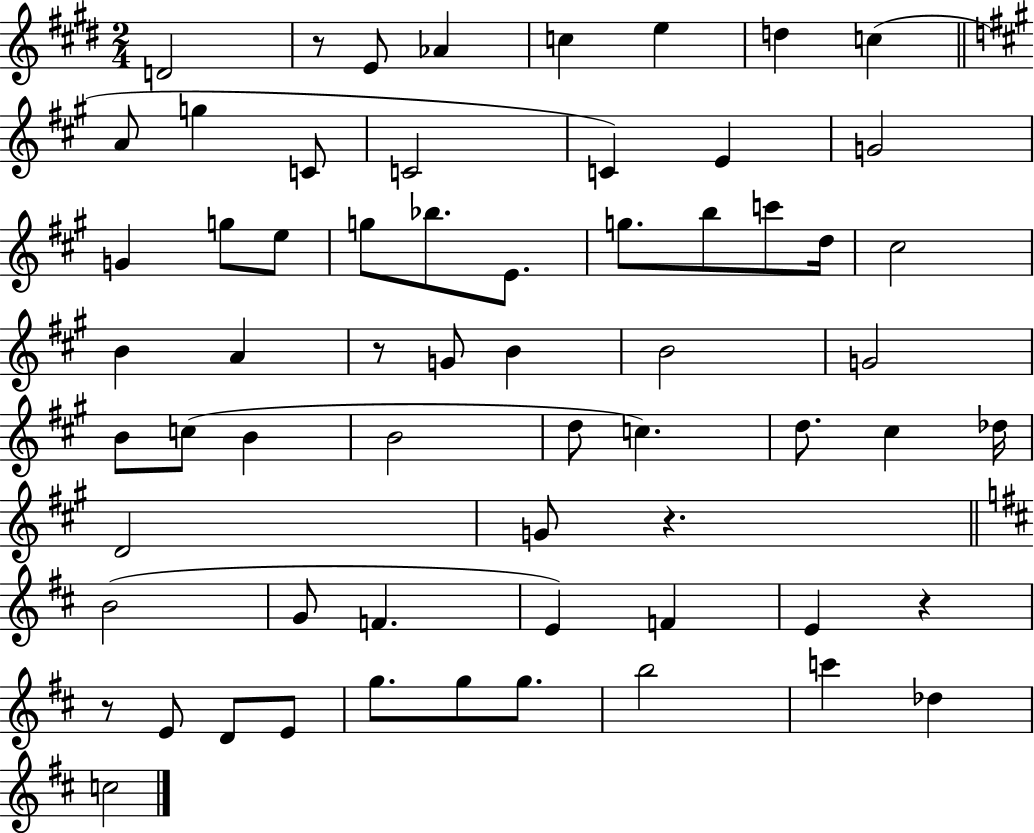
D4/h R/e E4/e Ab4/q C5/q E5/q D5/q C5/q A4/e G5/q C4/e C4/h C4/q E4/q G4/h G4/q G5/e E5/e G5/e Bb5/e. E4/e. G5/e. B5/e C6/e D5/s C#5/h B4/q A4/q R/e G4/e B4/q B4/h G4/h B4/e C5/e B4/q B4/h D5/e C5/q. D5/e. C#5/q Db5/s D4/h G4/e R/q. B4/h G4/e F4/q. E4/q F4/q E4/q R/q R/e E4/e D4/e E4/e G5/e. G5/e G5/e. B5/h C6/q Db5/q C5/h